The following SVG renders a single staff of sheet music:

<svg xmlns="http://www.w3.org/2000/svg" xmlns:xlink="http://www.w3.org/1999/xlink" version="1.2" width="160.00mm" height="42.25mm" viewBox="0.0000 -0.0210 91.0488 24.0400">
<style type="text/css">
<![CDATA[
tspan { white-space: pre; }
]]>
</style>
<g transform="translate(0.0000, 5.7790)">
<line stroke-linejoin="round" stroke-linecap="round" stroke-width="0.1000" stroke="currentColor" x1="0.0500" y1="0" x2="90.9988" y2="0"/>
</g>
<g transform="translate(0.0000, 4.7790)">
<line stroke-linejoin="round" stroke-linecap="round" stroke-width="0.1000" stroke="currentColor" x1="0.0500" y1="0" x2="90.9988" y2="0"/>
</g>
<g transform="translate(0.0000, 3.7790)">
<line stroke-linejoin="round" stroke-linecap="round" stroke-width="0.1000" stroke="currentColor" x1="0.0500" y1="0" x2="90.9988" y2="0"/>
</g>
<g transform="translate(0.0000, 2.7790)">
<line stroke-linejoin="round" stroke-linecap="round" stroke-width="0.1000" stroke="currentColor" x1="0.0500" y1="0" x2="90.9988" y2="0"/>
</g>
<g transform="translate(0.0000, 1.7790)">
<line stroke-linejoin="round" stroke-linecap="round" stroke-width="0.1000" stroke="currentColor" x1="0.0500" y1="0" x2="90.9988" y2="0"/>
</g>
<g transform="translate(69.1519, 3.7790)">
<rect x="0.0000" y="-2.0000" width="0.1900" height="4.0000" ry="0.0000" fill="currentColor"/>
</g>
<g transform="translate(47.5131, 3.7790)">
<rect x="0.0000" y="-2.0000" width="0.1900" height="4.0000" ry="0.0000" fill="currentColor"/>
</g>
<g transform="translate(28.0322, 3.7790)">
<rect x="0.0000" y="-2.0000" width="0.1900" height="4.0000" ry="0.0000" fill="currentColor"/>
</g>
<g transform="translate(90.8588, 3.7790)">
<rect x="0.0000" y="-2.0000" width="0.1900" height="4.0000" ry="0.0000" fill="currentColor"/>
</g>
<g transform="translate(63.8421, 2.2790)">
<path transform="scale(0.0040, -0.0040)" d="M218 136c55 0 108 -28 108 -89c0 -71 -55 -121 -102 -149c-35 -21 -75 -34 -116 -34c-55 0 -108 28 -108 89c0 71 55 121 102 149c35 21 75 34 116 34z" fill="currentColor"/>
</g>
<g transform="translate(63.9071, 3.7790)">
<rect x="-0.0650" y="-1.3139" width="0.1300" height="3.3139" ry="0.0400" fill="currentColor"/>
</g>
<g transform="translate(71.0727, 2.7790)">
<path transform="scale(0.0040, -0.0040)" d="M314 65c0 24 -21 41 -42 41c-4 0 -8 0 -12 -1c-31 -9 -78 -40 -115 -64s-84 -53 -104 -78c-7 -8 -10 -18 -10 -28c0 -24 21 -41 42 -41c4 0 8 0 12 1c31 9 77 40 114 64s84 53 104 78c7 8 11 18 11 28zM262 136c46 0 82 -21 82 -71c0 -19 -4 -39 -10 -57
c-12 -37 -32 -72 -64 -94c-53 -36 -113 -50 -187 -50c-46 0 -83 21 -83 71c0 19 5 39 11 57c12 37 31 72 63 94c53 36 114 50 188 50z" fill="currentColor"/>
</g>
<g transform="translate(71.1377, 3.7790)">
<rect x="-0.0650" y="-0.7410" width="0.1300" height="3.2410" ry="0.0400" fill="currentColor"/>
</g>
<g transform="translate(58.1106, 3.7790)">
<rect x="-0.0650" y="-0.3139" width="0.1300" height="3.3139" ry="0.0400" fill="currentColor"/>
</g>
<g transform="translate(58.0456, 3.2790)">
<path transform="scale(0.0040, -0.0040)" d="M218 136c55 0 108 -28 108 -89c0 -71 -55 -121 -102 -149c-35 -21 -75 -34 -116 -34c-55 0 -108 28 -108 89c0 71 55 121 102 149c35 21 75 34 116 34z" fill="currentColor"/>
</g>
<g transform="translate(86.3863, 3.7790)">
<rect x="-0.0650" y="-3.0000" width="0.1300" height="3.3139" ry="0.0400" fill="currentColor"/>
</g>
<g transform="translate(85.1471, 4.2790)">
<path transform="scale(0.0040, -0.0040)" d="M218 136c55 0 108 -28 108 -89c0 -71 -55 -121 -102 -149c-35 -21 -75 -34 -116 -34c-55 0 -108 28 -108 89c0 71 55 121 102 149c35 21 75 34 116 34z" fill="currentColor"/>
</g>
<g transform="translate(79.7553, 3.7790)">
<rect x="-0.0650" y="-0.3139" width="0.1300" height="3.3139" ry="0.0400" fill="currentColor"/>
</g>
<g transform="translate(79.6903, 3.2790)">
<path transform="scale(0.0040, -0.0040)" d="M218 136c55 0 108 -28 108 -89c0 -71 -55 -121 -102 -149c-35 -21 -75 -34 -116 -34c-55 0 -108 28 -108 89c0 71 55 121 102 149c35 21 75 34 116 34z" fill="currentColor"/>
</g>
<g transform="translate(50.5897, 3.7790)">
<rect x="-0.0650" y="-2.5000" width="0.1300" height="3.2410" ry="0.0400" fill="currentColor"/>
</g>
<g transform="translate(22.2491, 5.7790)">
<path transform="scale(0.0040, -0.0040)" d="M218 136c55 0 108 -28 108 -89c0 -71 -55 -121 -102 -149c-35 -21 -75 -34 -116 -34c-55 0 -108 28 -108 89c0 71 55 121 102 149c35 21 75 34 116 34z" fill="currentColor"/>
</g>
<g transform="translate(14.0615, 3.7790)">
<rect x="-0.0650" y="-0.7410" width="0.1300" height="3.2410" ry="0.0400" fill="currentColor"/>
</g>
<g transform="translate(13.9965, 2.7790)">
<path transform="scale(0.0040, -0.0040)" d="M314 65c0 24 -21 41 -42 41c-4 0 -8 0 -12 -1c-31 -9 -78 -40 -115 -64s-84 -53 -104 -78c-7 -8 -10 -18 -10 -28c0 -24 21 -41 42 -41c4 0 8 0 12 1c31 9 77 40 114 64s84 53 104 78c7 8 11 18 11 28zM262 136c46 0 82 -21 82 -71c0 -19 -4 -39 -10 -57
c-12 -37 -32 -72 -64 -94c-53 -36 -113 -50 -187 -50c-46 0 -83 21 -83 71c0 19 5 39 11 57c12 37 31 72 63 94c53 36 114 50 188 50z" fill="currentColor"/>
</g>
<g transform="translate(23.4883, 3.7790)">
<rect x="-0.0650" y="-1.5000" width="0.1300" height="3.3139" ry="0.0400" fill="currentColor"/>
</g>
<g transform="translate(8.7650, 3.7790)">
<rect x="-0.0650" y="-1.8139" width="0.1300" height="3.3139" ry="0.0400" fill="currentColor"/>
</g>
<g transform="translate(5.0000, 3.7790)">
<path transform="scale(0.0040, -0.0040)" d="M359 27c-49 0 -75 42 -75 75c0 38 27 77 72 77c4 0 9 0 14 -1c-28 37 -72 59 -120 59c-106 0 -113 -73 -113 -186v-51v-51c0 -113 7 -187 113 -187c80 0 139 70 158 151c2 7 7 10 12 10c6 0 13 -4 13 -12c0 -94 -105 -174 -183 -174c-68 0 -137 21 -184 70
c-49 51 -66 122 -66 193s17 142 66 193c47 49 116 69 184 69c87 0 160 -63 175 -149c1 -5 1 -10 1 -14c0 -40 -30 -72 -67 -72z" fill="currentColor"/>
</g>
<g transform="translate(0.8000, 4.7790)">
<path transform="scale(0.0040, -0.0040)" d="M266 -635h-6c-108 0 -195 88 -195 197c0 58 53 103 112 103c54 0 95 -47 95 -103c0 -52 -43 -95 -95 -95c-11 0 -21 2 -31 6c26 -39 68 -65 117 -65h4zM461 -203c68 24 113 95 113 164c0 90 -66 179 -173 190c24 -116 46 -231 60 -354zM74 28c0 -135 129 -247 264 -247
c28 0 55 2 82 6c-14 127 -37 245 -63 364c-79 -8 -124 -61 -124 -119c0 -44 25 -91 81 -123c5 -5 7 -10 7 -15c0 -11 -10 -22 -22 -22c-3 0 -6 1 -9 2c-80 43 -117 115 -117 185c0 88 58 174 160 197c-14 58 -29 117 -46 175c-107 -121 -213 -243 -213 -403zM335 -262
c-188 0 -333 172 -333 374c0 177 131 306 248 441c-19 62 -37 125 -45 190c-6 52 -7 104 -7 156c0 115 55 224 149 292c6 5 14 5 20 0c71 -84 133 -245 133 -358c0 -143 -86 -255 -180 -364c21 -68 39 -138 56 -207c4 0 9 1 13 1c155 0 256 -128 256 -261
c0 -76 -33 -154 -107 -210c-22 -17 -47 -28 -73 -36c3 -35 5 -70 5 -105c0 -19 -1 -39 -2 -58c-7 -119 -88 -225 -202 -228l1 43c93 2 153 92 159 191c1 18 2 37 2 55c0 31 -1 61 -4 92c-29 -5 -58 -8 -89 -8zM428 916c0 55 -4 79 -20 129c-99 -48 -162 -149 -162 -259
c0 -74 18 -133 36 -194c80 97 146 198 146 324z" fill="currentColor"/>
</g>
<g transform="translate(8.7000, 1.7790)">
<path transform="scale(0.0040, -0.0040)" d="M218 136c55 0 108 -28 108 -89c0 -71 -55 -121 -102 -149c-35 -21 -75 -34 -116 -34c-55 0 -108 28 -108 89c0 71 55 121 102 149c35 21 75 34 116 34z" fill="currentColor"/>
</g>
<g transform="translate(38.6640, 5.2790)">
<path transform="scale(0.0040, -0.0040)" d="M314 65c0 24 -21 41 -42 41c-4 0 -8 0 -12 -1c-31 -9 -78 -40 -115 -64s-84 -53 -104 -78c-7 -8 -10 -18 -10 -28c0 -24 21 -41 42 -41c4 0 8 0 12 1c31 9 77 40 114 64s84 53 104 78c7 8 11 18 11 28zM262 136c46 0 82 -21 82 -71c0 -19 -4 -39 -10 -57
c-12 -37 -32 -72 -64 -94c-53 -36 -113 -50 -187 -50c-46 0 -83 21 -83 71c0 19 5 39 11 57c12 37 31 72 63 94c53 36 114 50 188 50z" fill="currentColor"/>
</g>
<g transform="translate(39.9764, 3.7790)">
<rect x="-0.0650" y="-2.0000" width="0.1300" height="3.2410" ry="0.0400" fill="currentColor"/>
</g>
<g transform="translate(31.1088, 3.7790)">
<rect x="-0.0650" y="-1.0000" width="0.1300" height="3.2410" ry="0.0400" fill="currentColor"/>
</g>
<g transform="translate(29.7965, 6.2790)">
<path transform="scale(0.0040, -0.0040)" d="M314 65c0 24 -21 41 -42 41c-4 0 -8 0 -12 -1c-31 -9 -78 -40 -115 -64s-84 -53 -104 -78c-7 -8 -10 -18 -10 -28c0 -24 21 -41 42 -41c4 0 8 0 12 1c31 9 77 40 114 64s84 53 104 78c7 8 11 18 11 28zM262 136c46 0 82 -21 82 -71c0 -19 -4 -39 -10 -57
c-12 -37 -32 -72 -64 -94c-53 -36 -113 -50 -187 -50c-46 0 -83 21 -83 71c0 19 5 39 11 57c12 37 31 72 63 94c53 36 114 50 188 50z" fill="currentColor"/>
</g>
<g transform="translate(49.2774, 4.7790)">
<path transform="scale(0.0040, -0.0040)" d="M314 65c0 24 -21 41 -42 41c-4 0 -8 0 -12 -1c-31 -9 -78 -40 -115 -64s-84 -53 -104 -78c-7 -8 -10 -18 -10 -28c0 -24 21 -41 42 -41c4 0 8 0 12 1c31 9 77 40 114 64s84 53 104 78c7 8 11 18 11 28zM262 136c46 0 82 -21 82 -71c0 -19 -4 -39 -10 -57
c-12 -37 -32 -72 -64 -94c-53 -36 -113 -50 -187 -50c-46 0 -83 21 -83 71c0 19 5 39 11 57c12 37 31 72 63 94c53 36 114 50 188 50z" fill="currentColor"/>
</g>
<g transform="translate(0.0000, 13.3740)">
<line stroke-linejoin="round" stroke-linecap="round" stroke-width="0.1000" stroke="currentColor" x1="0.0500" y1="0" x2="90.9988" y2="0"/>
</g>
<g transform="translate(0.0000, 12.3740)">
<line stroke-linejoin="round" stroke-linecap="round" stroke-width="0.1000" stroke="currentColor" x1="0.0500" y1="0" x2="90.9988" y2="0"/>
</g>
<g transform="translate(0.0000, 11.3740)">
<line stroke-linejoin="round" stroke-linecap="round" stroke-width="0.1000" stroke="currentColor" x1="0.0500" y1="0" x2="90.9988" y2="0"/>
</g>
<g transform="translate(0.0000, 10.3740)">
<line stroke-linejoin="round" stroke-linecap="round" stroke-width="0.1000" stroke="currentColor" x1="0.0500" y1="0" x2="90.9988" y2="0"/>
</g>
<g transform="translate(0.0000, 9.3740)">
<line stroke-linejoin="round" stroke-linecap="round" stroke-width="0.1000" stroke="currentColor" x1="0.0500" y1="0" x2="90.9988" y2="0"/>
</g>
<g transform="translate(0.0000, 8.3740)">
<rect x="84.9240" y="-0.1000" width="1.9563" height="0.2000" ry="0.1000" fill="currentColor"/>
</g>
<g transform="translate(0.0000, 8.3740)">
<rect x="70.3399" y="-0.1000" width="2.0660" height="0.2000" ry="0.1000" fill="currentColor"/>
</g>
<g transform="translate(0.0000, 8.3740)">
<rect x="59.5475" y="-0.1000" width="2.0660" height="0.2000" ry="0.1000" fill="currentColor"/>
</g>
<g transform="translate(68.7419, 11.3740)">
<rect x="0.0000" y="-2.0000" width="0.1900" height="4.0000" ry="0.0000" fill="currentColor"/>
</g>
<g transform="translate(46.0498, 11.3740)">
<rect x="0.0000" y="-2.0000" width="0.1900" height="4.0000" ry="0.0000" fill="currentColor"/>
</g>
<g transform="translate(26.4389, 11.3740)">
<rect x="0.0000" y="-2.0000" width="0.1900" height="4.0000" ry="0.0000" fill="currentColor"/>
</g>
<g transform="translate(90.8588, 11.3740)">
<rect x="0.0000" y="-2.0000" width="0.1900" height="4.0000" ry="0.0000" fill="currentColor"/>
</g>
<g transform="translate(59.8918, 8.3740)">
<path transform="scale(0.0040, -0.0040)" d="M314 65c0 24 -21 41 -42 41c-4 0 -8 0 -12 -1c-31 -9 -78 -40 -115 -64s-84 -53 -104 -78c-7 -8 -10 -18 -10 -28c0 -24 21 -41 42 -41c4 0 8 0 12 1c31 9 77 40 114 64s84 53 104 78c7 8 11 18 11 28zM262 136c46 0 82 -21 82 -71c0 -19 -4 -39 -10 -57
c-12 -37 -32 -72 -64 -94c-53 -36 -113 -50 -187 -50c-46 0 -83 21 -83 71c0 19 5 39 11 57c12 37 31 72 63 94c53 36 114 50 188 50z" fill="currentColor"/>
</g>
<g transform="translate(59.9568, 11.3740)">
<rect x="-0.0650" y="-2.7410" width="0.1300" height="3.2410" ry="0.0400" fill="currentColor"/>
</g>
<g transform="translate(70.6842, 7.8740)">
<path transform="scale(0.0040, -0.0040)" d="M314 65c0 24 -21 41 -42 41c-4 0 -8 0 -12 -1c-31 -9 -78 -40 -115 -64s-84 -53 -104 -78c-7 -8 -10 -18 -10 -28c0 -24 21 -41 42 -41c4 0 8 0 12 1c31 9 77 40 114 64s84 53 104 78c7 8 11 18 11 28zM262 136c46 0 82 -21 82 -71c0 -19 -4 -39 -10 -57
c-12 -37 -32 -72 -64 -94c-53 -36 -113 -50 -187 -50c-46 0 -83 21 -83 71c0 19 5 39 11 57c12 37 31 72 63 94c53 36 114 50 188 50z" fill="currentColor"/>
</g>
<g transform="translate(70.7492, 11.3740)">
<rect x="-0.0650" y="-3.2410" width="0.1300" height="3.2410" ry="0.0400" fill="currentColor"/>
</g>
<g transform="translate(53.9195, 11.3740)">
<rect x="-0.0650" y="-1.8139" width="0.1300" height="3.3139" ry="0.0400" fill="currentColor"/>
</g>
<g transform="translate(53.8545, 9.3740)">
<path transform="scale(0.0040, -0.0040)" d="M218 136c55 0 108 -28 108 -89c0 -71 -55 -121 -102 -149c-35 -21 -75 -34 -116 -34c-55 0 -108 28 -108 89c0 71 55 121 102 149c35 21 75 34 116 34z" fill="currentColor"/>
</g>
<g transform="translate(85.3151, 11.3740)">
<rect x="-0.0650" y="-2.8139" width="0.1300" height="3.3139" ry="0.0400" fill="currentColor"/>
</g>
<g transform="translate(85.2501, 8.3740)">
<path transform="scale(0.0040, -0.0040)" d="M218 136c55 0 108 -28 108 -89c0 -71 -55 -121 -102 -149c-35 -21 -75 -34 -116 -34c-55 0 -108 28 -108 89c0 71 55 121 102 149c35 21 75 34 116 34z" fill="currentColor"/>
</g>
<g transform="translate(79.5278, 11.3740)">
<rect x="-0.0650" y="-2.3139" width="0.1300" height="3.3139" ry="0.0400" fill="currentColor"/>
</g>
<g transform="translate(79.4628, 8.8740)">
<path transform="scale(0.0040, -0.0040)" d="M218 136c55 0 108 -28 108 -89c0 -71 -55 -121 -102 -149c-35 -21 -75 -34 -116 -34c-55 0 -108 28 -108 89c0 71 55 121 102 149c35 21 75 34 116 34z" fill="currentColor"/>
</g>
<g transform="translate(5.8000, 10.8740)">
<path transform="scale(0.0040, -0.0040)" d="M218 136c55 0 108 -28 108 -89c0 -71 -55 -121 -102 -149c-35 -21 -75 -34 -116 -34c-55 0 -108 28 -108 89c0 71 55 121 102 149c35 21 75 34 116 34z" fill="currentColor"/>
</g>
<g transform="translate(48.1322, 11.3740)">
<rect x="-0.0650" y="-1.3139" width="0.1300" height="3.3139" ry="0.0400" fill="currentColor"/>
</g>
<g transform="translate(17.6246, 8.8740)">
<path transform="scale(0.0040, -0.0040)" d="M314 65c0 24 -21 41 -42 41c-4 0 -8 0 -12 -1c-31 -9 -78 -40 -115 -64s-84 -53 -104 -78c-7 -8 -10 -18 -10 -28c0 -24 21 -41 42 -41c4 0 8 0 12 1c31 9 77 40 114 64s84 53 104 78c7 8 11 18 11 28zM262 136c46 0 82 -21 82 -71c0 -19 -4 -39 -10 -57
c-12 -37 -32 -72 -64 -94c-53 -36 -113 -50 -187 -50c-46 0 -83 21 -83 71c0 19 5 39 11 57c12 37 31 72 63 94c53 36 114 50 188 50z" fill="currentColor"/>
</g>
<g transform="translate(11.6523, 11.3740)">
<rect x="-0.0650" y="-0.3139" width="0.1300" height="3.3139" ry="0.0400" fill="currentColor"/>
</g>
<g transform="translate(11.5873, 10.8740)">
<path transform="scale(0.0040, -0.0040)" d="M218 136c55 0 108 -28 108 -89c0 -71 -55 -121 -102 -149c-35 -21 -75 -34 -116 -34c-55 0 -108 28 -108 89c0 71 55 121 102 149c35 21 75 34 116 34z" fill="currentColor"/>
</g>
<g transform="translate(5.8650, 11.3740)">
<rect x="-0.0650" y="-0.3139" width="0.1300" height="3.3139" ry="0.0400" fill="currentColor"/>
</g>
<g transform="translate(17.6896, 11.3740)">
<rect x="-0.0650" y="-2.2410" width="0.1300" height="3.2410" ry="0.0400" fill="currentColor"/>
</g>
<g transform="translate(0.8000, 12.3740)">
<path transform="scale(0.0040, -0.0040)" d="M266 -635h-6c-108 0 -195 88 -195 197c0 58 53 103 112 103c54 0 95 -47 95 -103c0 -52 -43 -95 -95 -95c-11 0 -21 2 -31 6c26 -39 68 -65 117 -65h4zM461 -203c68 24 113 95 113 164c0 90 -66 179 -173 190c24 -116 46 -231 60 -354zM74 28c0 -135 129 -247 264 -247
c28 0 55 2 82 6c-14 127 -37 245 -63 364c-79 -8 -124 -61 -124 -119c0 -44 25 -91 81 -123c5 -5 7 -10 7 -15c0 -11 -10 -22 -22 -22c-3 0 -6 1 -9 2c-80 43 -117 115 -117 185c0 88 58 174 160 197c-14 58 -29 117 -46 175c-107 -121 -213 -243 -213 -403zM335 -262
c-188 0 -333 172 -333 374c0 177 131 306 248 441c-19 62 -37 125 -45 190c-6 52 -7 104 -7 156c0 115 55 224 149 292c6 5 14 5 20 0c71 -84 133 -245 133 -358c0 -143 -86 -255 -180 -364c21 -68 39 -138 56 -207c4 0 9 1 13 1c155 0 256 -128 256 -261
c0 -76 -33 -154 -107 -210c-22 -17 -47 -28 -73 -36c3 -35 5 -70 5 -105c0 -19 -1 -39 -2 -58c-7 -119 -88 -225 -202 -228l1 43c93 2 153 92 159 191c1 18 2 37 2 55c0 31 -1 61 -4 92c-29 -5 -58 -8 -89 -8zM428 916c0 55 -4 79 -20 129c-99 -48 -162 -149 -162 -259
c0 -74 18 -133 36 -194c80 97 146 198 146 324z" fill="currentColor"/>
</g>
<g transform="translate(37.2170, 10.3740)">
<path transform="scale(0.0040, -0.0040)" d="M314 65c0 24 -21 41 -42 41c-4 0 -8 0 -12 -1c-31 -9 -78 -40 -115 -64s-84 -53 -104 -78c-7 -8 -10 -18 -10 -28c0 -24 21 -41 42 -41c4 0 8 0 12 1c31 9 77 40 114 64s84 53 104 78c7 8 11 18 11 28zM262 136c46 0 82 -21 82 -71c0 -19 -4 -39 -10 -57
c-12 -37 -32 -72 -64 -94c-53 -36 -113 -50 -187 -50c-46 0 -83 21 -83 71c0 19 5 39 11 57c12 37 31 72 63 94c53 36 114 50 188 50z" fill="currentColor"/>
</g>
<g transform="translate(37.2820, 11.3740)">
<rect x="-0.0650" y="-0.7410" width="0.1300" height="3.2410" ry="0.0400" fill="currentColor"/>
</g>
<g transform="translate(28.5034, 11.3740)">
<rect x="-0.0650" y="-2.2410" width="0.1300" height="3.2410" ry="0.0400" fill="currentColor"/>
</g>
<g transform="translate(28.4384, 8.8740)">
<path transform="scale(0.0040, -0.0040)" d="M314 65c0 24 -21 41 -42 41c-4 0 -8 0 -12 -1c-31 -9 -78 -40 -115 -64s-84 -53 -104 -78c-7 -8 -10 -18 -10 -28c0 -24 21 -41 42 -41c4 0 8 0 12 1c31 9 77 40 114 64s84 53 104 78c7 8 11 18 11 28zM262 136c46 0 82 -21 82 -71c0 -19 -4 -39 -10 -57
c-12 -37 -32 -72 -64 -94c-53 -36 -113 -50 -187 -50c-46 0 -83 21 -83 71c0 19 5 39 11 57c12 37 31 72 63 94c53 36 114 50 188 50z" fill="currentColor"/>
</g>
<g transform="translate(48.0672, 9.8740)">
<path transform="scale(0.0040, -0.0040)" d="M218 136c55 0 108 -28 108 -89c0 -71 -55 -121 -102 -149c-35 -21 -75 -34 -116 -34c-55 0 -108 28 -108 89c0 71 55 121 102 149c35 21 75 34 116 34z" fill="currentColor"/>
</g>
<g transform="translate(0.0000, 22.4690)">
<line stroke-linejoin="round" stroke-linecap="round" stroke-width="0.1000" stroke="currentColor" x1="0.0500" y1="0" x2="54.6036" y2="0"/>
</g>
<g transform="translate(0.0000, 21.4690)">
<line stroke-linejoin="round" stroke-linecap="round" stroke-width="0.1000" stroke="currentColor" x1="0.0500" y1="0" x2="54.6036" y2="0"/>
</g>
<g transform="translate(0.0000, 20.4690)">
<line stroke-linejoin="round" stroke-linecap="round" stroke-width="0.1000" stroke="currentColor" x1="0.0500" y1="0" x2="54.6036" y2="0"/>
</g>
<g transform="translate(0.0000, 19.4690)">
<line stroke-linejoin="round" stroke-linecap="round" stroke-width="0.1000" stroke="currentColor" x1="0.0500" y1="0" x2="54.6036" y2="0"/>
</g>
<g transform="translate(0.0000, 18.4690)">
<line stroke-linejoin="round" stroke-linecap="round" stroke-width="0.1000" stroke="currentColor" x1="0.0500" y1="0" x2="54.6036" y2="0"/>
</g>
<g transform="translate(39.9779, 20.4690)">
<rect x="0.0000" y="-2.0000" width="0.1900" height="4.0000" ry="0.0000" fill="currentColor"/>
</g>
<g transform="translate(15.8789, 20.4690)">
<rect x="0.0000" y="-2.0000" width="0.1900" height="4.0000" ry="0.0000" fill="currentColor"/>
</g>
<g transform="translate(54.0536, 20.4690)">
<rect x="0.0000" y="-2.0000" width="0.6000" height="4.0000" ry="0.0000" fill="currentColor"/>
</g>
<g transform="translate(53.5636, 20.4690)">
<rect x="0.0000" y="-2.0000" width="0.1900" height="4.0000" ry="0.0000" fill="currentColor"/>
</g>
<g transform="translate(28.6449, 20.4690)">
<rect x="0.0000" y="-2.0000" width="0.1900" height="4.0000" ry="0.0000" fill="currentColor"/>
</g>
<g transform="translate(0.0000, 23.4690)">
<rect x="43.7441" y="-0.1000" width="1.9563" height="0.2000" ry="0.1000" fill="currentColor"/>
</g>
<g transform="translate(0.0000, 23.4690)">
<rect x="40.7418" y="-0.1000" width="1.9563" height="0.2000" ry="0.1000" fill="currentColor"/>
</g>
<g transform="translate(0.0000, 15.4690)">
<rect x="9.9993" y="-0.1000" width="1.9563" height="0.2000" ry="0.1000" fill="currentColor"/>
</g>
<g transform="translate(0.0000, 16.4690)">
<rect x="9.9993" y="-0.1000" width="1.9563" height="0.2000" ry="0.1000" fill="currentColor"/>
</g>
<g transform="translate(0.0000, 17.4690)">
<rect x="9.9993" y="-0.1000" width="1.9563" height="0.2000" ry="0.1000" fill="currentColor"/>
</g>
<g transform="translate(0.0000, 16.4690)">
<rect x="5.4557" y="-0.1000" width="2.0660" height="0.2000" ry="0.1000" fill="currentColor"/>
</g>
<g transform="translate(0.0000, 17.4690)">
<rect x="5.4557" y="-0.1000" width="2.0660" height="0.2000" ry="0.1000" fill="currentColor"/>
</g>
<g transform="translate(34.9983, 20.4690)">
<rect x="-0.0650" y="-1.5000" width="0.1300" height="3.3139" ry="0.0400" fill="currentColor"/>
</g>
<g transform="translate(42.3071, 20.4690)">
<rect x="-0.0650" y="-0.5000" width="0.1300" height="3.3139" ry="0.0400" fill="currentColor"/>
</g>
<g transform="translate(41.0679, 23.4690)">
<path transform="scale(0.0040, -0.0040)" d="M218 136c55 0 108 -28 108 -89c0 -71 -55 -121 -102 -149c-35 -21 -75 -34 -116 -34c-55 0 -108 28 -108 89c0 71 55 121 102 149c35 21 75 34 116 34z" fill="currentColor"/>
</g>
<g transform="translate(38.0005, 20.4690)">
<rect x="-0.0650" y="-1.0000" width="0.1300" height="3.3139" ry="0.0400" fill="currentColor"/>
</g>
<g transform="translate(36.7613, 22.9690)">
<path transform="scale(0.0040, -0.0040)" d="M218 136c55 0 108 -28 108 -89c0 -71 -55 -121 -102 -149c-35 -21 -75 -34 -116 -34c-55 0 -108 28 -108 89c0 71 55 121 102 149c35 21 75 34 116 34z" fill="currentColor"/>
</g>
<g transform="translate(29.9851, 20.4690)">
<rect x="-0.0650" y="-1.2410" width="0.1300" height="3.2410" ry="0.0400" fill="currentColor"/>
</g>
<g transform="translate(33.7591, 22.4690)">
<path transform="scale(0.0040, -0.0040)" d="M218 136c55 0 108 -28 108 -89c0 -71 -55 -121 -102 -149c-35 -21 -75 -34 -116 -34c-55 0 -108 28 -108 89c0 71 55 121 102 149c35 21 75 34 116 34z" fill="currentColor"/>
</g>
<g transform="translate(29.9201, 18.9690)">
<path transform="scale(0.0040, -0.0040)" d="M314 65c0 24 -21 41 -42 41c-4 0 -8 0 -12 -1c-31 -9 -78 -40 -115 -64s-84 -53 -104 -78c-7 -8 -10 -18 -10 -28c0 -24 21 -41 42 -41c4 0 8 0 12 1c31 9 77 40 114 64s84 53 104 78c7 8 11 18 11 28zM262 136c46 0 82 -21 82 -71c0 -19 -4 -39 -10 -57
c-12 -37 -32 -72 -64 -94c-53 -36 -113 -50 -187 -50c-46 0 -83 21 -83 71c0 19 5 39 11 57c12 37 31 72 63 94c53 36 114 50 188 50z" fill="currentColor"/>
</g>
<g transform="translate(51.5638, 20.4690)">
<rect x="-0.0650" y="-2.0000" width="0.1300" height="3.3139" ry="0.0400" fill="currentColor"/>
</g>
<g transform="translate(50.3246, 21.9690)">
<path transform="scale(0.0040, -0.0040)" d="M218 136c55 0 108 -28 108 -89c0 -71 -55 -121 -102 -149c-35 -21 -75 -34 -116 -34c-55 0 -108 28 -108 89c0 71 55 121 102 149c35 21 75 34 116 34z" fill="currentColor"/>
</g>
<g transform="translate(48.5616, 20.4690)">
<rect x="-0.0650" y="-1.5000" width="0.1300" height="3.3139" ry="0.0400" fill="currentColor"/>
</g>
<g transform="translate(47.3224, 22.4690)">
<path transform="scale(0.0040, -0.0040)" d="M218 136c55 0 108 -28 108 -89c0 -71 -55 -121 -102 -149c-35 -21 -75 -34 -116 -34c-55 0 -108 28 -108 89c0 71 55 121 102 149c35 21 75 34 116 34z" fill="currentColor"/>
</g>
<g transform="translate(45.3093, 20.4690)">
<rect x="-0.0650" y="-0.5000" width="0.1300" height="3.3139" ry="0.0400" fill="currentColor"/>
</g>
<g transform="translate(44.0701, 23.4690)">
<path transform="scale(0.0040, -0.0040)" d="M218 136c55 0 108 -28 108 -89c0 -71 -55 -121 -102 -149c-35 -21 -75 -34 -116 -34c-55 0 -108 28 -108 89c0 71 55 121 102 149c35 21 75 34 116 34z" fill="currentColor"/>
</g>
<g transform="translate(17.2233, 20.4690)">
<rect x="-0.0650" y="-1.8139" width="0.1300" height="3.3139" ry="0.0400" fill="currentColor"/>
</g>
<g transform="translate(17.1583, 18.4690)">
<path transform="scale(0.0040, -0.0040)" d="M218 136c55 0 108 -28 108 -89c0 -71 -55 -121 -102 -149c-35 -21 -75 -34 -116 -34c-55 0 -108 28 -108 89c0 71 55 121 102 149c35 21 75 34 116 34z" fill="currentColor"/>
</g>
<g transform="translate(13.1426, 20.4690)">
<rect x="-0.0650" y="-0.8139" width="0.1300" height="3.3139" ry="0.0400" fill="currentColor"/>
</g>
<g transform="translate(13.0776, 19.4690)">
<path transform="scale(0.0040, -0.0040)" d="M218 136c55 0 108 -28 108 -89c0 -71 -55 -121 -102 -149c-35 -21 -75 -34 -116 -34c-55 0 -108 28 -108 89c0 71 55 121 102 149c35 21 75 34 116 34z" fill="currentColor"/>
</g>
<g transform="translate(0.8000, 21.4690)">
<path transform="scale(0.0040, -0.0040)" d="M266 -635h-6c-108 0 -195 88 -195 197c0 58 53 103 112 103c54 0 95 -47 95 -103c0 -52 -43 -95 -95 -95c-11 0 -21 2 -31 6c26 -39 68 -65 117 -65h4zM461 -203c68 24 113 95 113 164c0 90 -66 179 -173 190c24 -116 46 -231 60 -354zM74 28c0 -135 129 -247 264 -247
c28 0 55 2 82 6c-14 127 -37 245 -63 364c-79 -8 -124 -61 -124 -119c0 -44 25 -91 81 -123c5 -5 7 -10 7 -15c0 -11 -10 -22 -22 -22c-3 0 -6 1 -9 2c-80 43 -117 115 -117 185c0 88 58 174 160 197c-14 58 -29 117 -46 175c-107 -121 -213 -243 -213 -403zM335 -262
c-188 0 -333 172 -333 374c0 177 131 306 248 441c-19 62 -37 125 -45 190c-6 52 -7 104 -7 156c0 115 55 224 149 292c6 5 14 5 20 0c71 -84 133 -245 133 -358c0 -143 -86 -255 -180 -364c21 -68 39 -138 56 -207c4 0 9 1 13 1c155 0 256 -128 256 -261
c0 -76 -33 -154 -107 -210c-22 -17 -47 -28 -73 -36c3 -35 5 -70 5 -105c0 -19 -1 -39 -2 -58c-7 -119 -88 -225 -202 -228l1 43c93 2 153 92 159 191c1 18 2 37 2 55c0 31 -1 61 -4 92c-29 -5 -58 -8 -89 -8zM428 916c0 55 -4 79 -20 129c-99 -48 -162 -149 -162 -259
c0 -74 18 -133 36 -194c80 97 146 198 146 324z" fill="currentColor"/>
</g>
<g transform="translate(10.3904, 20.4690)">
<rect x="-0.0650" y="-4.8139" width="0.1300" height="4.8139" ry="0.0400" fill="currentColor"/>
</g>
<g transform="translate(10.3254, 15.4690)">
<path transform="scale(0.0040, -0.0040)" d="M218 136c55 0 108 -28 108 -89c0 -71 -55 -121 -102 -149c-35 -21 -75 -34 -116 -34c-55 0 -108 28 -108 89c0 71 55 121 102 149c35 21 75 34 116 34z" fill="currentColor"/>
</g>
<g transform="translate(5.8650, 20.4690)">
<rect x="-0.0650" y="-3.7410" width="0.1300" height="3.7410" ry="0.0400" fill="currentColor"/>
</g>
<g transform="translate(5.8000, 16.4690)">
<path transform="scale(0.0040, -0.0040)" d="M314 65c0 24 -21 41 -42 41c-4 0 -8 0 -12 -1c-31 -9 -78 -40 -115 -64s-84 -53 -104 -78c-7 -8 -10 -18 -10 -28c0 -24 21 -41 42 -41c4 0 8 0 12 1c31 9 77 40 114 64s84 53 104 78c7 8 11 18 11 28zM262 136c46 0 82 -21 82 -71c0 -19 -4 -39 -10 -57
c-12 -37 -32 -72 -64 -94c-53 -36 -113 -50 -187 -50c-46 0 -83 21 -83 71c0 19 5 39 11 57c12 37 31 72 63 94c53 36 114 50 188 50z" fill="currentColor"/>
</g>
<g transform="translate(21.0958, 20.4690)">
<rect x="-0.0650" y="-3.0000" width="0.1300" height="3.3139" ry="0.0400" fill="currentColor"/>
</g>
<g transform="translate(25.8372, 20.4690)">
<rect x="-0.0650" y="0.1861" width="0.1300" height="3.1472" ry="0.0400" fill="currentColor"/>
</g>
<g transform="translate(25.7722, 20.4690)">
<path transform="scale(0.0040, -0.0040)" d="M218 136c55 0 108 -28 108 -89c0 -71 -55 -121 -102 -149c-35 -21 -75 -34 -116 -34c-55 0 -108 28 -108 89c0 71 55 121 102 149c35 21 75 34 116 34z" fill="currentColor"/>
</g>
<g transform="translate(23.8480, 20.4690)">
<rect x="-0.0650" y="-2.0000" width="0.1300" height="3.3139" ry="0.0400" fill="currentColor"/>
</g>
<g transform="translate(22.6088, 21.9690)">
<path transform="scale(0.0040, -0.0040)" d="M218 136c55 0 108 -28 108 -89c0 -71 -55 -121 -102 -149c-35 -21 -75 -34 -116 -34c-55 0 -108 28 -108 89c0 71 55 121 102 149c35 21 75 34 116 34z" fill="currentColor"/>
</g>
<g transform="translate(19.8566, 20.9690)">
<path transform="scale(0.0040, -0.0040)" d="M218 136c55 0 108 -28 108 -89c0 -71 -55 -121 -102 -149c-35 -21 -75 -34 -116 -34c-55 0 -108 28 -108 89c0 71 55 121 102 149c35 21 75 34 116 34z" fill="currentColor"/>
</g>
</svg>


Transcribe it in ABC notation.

X:1
T:
M:C
L:1/8
K:C
f2 d4 E2 | D4 F4 | G4 c2 e2 | d4 c2 A2 |
c2 c2 g4 | g4 d4 | e2 f2 a4 | b4 g2 a2 |
c'4 e'2 d2 | f2 A2 F2 B2 | e4 E2 D2 | C2 C2 E2 F2 |]